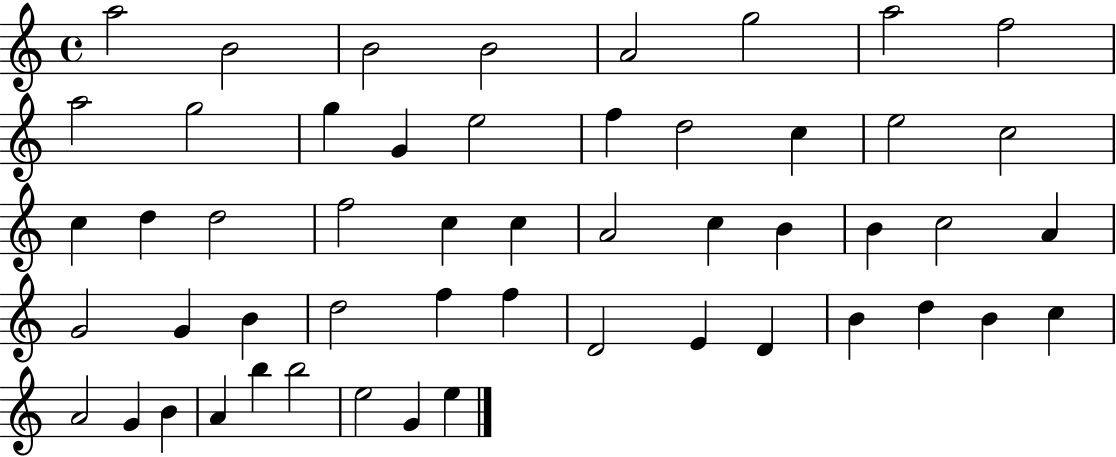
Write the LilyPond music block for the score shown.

{
  \clef treble
  \time 4/4
  \defaultTimeSignature
  \key c \major
  a''2 b'2 | b'2 b'2 | a'2 g''2 | a''2 f''2 | \break a''2 g''2 | g''4 g'4 e''2 | f''4 d''2 c''4 | e''2 c''2 | \break c''4 d''4 d''2 | f''2 c''4 c''4 | a'2 c''4 b'4 | b'4 c''2 a'4 | \break g'2 g'4 b'4 | d''2 f''4 f''4 | d'2 e'4 d'4 | b'4 d''4 b'4 c''4 | \break a'2 g'4 b'4 | a'4 b''4 b''2 | e''2 g'4 e''4 | \bar "|."
}